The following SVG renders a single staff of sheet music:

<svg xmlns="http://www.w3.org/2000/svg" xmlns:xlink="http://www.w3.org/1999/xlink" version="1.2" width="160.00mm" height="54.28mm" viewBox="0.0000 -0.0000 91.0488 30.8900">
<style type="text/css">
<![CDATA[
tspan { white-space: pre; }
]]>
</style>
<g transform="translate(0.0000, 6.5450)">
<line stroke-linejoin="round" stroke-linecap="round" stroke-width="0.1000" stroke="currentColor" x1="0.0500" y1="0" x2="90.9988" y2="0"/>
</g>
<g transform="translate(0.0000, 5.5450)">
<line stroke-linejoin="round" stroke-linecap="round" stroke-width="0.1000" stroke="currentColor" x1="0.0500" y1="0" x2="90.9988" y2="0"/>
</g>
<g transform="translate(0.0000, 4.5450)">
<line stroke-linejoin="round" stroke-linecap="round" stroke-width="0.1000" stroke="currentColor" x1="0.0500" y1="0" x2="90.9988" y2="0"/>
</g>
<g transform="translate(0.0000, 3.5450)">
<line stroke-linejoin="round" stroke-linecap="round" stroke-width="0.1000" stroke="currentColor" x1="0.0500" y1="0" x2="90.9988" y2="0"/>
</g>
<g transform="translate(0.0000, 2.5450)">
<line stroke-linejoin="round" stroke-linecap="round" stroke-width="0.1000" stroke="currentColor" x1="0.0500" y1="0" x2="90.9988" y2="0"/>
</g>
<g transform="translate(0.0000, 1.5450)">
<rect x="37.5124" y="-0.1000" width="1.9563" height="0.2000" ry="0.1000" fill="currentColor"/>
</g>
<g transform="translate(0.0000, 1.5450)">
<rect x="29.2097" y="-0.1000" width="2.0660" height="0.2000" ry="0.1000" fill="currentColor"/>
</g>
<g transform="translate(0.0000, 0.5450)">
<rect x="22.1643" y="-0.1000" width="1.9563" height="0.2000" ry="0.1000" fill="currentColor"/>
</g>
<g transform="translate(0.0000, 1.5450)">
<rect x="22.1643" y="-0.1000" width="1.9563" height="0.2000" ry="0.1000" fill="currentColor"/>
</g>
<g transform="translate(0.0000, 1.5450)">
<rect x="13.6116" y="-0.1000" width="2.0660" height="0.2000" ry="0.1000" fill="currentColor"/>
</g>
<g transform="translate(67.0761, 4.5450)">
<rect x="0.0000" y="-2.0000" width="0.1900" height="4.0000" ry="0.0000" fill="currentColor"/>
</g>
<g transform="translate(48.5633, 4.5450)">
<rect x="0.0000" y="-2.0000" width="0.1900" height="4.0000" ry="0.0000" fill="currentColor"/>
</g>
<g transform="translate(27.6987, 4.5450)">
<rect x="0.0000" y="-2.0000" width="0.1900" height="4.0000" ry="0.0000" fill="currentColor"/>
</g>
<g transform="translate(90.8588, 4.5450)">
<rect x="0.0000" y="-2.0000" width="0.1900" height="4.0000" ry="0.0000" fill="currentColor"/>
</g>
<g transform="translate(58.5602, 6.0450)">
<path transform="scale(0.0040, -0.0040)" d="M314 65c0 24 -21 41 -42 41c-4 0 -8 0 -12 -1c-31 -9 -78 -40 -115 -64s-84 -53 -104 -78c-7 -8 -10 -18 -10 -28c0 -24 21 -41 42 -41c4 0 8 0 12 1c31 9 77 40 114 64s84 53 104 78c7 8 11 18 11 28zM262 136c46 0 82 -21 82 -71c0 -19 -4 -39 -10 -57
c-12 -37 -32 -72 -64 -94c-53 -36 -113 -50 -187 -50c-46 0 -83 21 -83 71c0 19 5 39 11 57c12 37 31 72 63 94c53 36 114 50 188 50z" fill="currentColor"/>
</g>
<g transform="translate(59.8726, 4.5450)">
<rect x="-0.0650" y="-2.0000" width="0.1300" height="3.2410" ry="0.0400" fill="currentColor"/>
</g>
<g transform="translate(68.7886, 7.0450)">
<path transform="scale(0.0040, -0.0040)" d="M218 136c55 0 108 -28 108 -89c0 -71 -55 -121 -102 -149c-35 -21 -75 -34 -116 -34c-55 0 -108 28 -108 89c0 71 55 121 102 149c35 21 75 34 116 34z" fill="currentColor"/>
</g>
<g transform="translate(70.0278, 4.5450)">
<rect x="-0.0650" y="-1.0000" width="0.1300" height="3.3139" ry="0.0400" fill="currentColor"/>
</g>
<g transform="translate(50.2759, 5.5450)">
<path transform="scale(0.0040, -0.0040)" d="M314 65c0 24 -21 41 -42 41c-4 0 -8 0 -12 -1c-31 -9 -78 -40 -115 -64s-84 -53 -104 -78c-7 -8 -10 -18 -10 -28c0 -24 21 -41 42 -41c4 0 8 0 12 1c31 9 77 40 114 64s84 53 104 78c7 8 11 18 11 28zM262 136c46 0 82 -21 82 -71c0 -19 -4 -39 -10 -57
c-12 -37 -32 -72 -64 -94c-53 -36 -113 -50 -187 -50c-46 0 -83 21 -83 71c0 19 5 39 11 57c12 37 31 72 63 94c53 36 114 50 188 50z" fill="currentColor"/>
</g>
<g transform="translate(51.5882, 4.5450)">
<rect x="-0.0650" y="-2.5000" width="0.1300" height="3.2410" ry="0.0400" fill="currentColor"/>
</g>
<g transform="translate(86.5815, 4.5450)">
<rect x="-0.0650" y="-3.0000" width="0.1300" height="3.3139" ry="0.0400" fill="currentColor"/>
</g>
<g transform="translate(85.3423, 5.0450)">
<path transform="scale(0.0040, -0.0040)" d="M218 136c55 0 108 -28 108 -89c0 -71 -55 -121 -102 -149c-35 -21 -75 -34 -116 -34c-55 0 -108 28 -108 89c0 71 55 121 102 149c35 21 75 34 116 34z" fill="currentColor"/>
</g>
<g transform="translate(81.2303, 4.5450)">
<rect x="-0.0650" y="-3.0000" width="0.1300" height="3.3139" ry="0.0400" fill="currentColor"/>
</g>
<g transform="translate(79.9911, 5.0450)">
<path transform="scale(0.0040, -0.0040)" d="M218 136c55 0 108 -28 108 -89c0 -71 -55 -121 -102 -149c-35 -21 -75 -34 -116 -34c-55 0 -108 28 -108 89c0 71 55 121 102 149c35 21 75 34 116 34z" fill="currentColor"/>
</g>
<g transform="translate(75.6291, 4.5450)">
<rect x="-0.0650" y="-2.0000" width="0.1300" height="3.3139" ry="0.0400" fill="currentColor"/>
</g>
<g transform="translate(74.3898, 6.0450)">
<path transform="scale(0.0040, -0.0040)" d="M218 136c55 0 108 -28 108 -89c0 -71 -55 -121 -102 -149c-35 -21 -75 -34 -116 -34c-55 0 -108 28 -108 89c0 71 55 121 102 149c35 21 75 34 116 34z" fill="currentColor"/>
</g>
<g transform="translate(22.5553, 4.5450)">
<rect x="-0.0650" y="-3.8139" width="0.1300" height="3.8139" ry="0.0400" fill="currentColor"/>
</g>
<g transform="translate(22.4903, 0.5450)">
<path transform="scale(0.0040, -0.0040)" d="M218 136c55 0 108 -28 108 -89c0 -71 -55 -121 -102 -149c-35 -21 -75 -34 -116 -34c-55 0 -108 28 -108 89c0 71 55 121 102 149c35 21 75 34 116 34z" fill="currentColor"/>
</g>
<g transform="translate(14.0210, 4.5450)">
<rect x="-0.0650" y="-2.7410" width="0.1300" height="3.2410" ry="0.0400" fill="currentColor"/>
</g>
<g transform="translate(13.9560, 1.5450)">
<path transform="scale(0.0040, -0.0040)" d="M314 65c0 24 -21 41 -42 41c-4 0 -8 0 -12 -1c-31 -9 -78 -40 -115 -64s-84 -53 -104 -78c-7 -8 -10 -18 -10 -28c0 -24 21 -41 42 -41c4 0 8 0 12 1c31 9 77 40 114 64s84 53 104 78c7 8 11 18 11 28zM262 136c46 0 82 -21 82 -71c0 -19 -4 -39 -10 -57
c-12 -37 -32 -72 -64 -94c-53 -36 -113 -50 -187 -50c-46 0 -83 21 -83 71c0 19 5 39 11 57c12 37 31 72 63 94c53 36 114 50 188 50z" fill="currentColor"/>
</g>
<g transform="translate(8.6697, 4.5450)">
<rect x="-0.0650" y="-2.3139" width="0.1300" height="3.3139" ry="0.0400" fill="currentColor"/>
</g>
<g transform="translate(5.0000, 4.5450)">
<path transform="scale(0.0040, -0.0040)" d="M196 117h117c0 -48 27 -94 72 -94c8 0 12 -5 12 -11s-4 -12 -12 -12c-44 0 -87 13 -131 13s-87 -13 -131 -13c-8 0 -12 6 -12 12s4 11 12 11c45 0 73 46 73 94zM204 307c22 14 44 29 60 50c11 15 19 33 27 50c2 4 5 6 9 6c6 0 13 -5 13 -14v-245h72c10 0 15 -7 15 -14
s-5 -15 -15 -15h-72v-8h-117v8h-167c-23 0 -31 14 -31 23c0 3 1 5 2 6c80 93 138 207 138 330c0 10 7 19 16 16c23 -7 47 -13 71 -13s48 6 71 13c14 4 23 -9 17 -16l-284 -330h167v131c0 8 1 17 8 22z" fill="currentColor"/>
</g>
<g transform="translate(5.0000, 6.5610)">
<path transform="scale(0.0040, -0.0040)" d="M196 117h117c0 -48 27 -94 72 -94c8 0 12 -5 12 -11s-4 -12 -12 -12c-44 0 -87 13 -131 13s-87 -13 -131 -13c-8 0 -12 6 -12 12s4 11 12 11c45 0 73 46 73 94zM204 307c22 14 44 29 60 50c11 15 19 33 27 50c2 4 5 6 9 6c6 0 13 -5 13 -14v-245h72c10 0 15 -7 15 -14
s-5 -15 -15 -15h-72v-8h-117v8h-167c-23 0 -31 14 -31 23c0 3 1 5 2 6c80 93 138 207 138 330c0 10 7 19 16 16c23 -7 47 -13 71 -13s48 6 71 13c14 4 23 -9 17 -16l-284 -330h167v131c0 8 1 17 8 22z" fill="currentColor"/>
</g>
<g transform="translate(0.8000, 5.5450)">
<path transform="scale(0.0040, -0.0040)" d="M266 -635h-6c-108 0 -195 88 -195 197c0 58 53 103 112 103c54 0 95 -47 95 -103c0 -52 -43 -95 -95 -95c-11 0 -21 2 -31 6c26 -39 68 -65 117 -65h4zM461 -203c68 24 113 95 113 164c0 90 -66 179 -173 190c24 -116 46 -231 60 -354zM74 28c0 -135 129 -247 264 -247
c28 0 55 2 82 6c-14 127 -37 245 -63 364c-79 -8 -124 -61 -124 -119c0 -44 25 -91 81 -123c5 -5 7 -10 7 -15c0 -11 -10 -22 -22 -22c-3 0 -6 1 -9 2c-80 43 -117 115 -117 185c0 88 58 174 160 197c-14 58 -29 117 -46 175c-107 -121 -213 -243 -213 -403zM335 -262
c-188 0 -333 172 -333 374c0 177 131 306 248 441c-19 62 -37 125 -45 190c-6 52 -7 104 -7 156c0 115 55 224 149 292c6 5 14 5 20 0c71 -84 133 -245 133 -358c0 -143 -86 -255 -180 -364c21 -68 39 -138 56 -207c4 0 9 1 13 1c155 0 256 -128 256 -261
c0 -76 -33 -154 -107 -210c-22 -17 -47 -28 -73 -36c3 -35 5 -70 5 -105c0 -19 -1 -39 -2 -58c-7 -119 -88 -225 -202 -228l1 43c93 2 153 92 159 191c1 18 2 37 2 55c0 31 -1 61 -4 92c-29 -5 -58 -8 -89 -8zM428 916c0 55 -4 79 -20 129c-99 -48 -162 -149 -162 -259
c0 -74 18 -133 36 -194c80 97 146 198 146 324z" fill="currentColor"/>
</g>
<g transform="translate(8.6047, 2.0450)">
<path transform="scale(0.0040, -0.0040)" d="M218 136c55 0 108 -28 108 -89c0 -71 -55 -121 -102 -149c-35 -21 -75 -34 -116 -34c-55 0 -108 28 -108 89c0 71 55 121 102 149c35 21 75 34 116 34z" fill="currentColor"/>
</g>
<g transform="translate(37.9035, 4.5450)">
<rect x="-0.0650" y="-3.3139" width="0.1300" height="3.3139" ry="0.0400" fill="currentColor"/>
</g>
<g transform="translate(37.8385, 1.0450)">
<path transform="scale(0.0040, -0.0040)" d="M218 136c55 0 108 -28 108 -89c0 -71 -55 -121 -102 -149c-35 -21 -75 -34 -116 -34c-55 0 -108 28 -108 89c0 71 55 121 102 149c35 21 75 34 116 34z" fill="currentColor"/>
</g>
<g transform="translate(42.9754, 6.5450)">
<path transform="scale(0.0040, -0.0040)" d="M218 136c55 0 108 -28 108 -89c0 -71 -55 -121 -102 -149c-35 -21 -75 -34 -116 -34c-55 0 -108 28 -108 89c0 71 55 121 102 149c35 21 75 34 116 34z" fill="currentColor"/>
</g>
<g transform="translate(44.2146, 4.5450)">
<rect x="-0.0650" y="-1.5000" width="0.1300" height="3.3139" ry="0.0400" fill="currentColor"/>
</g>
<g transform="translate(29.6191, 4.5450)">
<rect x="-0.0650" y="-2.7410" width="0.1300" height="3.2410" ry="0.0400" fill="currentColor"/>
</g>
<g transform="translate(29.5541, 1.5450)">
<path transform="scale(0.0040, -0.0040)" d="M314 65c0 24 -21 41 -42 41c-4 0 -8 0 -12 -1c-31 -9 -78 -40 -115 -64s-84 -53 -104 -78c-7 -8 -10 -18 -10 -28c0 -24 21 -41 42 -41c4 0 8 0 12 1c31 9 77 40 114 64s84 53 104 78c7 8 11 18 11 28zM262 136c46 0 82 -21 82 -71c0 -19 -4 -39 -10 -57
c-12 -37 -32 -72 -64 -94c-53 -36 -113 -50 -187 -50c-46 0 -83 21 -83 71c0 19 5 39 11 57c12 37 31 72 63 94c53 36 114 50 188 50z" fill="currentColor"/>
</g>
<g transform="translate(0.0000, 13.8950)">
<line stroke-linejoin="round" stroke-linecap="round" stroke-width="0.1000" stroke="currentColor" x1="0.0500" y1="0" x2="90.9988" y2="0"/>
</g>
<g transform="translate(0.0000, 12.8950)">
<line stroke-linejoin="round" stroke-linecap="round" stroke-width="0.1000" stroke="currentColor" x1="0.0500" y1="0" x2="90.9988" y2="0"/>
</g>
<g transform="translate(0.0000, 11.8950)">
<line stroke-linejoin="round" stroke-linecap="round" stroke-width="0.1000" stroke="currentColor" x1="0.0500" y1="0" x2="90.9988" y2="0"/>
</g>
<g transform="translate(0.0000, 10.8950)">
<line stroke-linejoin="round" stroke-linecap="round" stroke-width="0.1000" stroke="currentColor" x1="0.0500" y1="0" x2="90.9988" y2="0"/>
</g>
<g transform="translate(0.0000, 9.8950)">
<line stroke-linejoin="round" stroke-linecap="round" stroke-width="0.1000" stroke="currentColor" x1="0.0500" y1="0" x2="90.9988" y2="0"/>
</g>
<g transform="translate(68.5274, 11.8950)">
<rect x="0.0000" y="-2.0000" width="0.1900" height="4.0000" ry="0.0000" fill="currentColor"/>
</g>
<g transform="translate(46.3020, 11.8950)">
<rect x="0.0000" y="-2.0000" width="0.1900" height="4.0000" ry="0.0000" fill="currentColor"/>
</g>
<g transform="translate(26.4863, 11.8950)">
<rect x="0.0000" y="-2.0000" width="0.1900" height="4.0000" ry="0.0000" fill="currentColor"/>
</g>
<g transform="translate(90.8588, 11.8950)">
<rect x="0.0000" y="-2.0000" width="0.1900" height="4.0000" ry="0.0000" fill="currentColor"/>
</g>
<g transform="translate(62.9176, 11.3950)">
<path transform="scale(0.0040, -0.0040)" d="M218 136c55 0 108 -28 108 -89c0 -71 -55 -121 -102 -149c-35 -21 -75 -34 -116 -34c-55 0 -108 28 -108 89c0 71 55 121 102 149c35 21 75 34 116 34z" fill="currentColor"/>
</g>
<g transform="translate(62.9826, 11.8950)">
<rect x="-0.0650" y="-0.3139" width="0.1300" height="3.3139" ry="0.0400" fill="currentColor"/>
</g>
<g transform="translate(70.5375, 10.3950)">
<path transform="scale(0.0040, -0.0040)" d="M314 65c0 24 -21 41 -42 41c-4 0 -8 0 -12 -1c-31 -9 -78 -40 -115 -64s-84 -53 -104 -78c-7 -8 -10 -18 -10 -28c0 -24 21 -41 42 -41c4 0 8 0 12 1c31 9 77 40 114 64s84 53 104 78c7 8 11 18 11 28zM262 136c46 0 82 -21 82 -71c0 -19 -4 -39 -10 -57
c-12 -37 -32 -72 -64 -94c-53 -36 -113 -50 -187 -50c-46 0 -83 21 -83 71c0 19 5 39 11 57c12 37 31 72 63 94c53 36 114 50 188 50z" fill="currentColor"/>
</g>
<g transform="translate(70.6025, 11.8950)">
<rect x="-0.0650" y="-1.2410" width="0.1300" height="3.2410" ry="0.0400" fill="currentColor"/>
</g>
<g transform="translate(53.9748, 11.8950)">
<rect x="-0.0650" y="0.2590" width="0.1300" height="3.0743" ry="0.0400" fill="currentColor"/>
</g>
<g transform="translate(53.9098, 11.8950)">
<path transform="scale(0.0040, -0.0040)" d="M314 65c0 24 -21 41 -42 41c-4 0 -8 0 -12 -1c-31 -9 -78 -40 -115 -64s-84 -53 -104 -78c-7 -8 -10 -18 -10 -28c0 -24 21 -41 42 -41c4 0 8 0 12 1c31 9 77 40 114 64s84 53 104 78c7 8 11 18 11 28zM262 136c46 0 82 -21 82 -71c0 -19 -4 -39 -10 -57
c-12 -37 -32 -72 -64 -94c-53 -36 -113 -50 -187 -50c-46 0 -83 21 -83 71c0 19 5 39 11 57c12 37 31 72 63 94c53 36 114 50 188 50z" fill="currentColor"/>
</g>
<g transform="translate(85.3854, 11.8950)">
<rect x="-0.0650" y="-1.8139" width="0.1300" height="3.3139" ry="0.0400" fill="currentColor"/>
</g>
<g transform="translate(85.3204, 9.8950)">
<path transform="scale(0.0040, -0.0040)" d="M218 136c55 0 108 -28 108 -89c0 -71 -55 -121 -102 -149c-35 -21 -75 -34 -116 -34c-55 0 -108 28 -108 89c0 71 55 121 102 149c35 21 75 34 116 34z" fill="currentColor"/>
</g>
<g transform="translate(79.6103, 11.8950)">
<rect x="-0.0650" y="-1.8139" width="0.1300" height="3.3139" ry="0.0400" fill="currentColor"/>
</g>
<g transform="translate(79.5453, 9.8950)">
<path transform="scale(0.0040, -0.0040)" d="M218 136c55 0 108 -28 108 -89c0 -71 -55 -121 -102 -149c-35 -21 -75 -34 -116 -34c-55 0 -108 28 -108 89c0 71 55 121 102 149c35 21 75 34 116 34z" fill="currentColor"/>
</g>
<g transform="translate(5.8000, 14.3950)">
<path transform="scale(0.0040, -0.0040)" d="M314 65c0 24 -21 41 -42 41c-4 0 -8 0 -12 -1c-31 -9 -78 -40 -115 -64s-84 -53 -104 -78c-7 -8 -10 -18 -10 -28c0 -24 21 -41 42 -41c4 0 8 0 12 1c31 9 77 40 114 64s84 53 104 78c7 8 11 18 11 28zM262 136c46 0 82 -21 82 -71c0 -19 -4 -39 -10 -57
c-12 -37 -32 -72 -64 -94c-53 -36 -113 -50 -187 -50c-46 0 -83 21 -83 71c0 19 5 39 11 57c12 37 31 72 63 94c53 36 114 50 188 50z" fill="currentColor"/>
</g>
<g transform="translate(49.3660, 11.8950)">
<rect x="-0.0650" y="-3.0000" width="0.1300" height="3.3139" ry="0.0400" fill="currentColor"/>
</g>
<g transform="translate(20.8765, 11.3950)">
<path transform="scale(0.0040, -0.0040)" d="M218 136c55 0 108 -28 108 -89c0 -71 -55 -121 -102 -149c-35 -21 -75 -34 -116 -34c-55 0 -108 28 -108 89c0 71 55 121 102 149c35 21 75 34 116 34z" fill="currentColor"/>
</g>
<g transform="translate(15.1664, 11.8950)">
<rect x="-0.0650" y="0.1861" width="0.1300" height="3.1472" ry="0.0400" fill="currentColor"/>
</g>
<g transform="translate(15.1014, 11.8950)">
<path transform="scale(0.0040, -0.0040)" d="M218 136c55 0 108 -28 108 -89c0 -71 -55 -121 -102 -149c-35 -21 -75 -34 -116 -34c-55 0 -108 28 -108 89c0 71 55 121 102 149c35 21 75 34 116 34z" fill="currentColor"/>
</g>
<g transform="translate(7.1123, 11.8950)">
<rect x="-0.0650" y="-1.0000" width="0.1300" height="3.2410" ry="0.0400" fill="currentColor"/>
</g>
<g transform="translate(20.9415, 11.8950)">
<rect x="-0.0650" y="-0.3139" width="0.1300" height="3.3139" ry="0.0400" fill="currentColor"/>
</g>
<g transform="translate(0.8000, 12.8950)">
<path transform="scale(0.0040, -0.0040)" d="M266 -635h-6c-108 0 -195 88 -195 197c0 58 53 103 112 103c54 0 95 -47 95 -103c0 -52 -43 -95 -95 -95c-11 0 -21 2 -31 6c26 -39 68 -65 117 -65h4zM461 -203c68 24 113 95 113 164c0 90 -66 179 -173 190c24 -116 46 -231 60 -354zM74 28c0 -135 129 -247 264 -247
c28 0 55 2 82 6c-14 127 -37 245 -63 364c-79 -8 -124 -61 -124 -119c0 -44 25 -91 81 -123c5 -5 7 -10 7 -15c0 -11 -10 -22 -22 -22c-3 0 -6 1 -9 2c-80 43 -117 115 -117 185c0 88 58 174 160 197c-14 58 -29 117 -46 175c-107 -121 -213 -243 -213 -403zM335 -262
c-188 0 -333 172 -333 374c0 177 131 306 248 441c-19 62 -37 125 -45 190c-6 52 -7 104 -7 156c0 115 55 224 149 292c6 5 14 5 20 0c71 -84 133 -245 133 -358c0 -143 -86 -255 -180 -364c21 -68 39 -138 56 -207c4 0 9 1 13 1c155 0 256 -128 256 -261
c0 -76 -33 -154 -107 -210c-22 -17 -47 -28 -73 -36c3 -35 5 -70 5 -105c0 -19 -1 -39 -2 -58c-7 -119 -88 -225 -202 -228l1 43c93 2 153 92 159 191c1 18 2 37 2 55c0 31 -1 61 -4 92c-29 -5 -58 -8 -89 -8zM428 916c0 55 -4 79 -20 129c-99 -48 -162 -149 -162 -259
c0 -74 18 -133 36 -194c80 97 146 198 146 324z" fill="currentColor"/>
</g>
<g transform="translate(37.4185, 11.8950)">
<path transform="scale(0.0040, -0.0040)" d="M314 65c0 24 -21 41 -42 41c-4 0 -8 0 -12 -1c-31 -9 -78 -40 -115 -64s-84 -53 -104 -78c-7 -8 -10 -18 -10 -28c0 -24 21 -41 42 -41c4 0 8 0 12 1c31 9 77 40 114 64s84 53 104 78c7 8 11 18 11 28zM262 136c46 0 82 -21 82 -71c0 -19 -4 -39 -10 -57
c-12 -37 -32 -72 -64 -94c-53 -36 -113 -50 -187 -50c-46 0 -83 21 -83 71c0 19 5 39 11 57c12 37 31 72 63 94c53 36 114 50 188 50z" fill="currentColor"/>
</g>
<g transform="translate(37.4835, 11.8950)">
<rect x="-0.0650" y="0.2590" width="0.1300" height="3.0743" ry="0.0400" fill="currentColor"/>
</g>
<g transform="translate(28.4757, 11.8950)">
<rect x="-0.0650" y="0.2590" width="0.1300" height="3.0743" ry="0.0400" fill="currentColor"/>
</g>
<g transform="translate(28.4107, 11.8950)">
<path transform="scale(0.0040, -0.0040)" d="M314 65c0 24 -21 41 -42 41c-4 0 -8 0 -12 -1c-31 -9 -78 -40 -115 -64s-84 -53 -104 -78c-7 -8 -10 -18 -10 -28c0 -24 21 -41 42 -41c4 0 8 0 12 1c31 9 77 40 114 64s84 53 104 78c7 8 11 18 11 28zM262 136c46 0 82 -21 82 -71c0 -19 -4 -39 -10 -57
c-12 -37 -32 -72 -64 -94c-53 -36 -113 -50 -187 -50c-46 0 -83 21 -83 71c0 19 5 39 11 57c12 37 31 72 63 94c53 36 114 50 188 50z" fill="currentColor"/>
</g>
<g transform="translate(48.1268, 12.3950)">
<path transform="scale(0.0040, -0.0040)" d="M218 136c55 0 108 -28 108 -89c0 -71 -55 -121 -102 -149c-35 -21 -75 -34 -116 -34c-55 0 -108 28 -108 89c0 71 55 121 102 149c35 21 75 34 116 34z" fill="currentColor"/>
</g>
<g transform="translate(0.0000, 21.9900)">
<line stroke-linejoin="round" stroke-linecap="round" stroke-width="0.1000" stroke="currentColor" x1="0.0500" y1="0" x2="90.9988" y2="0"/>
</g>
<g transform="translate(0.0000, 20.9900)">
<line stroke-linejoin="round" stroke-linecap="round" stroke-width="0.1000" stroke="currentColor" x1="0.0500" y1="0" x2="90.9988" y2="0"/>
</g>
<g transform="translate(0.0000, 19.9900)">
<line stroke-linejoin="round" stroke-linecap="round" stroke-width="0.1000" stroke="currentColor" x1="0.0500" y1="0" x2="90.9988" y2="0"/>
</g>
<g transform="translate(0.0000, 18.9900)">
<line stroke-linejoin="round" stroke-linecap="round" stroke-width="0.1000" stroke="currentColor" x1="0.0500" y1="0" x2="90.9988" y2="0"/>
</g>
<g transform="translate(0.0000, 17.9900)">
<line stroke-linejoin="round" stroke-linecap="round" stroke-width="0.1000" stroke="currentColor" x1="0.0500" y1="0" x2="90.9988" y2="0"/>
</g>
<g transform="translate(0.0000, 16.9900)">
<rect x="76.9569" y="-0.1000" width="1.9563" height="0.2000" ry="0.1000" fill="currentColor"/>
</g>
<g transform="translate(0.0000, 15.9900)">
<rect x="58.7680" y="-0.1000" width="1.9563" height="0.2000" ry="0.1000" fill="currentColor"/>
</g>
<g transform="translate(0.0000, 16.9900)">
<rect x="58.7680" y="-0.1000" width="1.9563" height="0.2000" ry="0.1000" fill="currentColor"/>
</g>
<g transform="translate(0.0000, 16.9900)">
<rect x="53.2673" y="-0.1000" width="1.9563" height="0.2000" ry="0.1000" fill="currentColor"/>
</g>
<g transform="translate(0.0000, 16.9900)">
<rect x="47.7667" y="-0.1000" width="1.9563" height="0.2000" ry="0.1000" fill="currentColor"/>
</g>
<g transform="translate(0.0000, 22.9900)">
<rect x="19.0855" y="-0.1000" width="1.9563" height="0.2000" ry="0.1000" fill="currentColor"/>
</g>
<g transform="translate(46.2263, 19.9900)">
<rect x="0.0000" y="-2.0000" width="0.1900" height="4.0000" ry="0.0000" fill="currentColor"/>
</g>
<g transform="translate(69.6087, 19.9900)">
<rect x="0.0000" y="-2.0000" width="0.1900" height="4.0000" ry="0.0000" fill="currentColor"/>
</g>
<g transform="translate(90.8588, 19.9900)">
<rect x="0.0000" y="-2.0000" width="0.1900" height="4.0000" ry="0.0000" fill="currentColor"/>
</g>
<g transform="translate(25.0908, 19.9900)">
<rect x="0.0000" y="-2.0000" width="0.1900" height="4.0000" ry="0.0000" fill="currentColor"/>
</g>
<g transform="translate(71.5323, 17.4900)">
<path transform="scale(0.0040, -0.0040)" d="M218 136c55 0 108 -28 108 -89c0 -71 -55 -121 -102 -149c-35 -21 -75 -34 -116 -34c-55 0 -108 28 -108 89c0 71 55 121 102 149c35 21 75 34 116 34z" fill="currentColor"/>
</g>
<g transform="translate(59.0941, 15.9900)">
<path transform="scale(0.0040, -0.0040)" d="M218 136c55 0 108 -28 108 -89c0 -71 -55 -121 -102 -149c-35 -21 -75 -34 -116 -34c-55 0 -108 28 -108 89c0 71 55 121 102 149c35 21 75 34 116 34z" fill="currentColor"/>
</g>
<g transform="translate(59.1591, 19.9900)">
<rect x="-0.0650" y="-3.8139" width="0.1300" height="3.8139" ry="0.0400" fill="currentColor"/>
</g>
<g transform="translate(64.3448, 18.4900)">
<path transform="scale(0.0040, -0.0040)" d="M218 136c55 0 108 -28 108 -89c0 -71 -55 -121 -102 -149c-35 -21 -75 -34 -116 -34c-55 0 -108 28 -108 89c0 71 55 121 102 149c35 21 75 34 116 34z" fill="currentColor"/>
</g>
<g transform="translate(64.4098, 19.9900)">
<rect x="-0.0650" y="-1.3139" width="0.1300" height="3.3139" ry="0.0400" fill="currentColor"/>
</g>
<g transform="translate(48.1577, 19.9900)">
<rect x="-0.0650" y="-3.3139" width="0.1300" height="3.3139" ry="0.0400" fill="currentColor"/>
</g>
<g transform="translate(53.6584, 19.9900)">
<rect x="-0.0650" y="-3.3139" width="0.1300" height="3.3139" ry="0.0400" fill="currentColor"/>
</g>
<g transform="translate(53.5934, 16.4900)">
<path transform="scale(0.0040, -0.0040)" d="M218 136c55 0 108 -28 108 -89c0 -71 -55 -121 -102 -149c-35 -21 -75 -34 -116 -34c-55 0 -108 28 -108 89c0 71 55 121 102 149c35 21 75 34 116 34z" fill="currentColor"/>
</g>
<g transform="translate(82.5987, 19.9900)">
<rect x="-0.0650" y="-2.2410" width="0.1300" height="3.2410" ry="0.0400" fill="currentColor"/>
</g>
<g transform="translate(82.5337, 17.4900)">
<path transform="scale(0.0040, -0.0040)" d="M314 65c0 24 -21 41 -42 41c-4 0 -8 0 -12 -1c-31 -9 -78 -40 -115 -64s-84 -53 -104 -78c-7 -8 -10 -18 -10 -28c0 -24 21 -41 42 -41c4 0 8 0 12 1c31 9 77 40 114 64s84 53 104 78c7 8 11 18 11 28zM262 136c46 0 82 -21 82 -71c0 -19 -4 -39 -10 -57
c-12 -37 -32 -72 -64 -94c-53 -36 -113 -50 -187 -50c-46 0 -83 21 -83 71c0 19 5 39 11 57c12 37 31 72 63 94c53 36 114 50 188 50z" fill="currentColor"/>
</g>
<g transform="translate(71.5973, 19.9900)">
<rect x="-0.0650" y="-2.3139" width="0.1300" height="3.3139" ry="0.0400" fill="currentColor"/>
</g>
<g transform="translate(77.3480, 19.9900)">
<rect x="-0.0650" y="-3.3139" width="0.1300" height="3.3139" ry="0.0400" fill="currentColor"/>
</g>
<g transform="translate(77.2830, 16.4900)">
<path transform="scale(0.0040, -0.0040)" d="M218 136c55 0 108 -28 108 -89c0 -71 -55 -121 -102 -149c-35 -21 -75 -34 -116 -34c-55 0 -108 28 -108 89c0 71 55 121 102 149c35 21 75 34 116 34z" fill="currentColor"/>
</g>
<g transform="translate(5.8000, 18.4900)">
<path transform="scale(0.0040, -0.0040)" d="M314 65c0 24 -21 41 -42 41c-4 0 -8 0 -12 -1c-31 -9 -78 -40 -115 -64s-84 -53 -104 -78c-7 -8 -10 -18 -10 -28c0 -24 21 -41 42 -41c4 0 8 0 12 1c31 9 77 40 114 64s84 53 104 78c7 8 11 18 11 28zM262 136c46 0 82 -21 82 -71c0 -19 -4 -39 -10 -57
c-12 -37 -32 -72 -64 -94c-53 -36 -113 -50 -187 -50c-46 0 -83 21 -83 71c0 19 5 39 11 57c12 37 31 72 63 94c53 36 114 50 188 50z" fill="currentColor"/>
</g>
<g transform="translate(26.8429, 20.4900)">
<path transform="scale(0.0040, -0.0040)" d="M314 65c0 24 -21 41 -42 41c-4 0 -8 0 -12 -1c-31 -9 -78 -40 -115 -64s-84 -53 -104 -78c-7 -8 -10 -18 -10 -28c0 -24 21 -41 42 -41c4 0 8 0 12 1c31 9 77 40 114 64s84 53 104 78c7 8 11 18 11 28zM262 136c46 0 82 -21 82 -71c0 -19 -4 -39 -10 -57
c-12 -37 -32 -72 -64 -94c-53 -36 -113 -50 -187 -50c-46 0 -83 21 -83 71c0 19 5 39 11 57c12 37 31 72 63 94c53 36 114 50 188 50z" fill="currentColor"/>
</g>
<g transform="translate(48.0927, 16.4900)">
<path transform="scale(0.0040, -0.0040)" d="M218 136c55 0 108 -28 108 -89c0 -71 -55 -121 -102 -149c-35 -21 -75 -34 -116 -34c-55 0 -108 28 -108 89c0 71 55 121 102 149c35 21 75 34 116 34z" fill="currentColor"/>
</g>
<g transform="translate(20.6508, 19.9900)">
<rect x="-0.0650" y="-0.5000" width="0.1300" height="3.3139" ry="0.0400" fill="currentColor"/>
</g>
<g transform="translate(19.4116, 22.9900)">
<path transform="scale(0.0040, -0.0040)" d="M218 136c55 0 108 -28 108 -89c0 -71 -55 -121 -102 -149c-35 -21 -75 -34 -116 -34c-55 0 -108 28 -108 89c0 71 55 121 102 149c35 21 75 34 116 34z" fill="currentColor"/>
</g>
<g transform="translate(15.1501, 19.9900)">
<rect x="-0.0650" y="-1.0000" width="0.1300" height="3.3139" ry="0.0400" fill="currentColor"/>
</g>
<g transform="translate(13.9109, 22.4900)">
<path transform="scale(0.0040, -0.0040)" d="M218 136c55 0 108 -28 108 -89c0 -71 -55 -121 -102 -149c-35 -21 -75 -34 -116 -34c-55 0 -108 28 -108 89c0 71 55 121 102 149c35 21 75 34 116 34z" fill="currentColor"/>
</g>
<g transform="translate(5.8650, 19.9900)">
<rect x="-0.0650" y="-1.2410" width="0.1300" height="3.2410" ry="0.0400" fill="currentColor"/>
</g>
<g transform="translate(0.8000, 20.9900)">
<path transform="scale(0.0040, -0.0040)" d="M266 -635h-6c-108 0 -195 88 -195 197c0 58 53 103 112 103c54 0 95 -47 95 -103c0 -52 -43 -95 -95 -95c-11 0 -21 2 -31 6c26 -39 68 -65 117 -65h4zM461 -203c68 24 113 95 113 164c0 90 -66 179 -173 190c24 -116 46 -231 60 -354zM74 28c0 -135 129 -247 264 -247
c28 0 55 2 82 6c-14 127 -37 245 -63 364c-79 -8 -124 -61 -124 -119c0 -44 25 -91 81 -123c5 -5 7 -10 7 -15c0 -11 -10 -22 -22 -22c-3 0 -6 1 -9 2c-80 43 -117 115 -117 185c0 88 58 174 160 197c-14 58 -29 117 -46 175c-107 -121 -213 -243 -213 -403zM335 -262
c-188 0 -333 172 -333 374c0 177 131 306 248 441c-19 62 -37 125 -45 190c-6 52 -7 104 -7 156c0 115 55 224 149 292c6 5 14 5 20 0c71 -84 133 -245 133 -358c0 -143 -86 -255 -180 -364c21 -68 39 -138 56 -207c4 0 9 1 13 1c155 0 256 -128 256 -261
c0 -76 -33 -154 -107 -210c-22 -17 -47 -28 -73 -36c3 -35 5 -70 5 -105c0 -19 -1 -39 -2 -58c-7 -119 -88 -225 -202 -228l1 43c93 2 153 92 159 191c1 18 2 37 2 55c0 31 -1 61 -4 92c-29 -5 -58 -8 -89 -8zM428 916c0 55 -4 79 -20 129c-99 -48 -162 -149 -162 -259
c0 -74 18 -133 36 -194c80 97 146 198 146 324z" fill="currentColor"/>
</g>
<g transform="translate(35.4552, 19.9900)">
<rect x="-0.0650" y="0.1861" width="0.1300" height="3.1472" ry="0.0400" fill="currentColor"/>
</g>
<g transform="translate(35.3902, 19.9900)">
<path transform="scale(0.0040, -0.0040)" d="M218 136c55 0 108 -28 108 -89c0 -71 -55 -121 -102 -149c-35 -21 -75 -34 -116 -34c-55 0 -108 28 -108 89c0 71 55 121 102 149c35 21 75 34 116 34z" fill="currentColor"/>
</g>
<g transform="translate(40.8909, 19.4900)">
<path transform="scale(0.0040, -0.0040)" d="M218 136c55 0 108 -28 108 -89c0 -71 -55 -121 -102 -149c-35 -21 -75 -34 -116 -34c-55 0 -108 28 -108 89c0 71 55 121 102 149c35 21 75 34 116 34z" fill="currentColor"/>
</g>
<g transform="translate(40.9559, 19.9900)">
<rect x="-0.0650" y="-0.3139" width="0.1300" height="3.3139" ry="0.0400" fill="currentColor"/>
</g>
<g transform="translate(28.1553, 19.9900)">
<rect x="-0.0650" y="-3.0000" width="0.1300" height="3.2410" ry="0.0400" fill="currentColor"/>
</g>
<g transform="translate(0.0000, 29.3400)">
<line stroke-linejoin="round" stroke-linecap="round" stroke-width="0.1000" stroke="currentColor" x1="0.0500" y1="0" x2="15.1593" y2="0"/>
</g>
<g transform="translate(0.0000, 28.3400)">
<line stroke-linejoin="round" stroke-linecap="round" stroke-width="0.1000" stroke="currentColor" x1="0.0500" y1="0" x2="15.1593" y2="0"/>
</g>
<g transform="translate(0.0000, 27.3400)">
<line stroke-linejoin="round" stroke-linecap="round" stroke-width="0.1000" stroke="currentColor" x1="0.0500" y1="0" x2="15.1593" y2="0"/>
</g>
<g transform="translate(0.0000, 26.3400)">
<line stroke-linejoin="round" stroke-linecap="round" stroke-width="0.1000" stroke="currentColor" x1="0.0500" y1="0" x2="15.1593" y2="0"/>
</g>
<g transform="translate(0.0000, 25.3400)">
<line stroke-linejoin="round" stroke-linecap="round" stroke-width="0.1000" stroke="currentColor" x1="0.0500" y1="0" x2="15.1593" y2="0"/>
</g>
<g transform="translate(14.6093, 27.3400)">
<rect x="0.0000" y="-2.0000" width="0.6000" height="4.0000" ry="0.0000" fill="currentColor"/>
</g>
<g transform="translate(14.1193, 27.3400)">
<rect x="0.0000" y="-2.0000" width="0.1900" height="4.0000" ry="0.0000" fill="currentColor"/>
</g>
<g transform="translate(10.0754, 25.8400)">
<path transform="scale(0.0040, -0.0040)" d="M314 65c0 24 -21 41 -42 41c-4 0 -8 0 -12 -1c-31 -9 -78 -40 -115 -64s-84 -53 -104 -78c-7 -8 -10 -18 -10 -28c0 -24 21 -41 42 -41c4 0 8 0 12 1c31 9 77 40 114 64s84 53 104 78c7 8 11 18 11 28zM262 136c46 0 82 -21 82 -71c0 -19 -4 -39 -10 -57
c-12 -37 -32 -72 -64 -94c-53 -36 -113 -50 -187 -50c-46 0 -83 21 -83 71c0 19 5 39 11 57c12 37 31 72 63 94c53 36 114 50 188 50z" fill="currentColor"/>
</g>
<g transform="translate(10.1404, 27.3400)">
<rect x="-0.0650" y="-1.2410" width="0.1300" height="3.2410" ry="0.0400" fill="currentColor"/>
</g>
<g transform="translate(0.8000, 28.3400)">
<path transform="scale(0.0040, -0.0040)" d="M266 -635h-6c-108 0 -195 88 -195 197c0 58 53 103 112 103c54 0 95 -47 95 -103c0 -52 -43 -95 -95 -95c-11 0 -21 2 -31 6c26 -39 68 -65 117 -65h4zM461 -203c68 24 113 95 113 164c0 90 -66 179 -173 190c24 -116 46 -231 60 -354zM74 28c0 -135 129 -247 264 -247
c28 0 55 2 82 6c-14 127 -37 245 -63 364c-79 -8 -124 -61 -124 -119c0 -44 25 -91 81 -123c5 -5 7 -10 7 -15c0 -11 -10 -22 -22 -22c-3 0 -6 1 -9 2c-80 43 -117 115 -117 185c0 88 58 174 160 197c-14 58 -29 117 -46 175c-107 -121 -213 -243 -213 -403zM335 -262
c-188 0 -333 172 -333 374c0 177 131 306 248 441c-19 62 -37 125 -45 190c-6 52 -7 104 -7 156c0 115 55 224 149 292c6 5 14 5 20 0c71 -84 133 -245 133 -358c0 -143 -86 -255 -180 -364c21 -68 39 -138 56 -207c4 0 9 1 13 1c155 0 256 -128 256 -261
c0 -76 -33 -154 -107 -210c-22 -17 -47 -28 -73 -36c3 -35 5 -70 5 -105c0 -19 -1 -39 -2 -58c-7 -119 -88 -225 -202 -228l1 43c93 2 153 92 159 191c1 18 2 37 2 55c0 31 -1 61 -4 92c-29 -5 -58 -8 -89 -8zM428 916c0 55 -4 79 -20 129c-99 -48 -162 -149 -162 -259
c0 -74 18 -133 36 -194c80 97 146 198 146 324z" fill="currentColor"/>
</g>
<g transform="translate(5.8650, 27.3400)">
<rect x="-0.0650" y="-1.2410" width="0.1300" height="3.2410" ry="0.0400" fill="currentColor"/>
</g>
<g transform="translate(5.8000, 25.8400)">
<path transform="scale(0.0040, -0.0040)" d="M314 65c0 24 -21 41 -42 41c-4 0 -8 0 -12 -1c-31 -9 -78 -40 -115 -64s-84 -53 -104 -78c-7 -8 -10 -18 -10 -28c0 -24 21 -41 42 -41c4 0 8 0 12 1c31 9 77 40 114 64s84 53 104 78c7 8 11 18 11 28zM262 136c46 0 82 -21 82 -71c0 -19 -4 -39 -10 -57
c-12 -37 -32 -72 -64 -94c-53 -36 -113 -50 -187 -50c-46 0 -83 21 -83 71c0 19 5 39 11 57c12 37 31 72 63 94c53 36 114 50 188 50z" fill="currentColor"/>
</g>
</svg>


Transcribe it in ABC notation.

X:1
T:
M:4/4
L:1/8
K:C
g2 a4 c'2 | a4 b2 E2 | G4 F4 | D2 F2 A2 A2 |
D4 B2 c2 | B4 B4 | A2 B4 c2 | e4 f2 f2 |
e4 D2 C2 | A4 B2 c2 | b2 b2 c'2 e2 | g2 b2 g4 |
e4 e4 |]